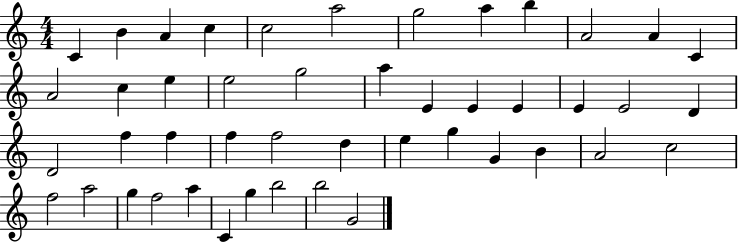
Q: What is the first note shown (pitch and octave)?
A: C4